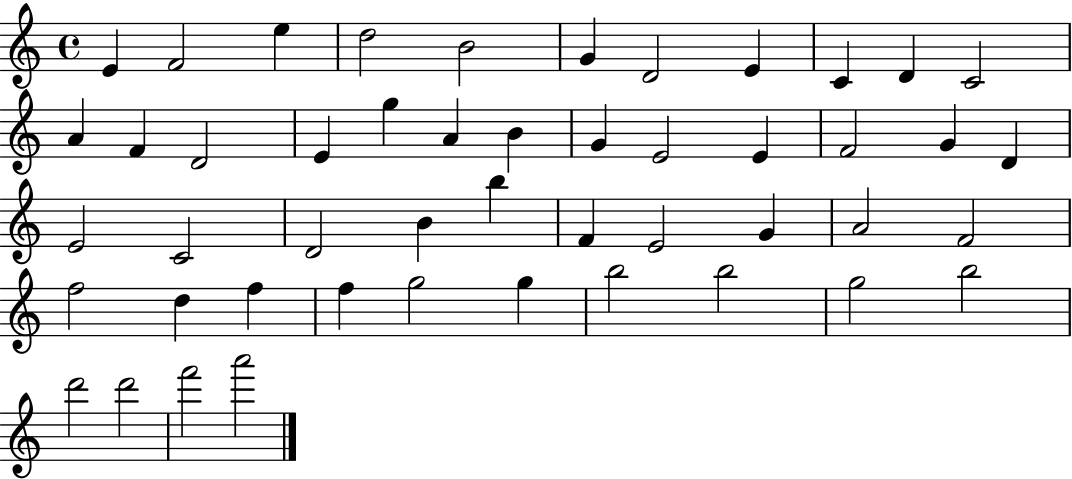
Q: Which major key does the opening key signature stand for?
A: C major